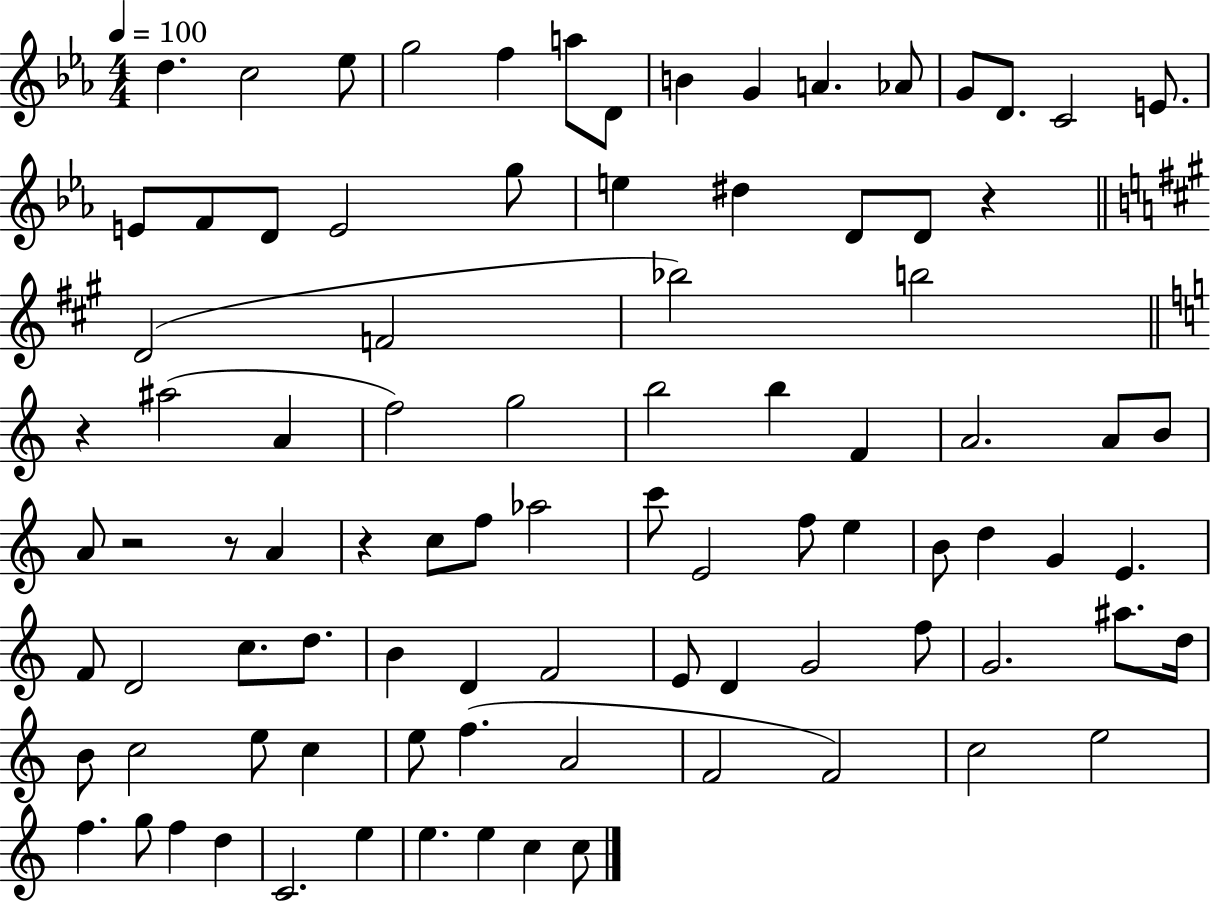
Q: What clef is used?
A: treble